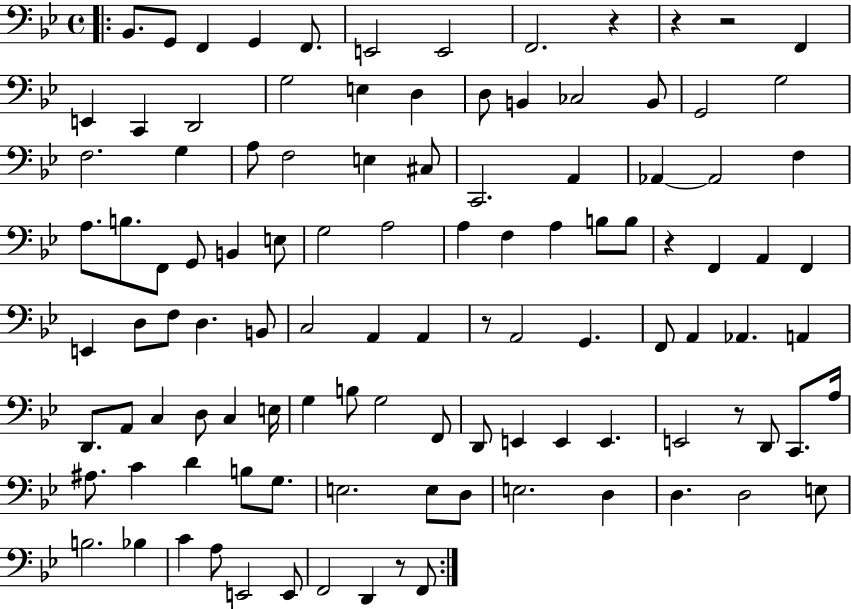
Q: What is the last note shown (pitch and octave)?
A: F2